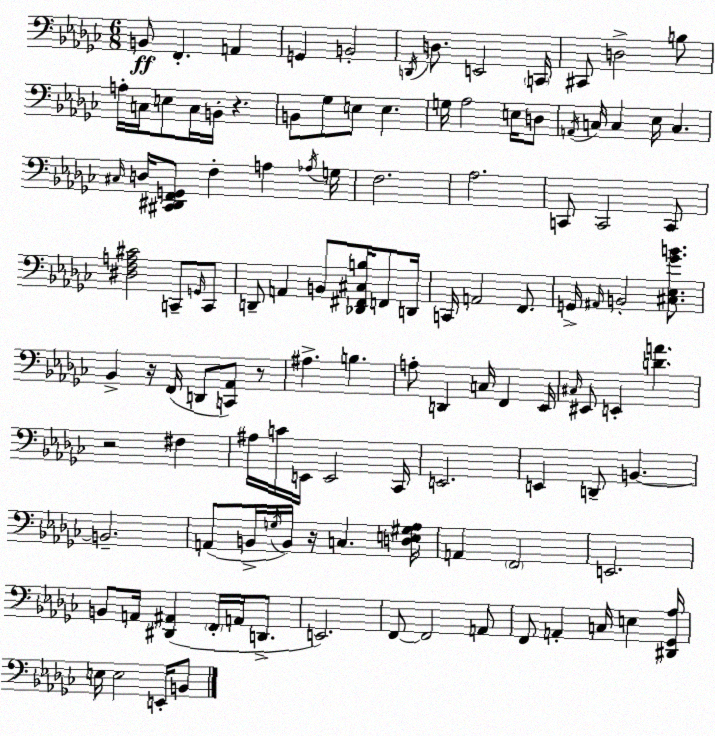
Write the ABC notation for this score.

X:1
T:
M:6/8
L:1/8
K:Ebm clef=bass
!ff!=B,, .F,,3 =A,,2 | =G,,2 .=B,,4 | {/=D,,/2} =D,3/2 =E,,4 =C,,/2 | ^C,, !accent!=D,4 =B, |
.=A,/2 =C,/2 =E, =C,/2 .=B,,/2 z3 | =B,, G, =E, =E,3 | =G,/2 A,4 =E,/2 =D, | {/=A,,/2} =C,/2 =C,2 E,/2 =C,3 |
{^C,/2} =D,/2 [^C,,^D,,F,,=G,,] .F,2 =A,2 {/_A,/2} =G,/2 | F,6 | A,6 | =C,, =C,,4 =C,, |
[^D,F,=A,^C]4 !tenuto!=C,, {=G,,/2} =C,, | !tenuto!=D,, =A,,2 =B,, [_D,,^F,,^C,=B,]/2 =F,, =D,,/2 | =C,,/2 =A,,4 F,,3/2 | !accent!=G,,/2 {^A,,/2} .=B,,4 [^C,E,_G=B]3/2 |
!accent!B,,2 z/2 (F,,/2 =D,, [=C,,A,,]) z | !accent!^A,3 =B,3 | .=A, =D,,2 =C,/2 F,,2 E,,/2 | {^C,/2} ^E,, .=E,,2 [=D=A]3 |
z4 ^F,2 | ^A,/2 =C/2 =E,,/2 =E,,4 _C,,/2 | =E,,6 | =E,,2 !tenuto!=D,, =B,,3- |
!tenuto!=B,,6 | (=A,, !accent!=B,,/2 {/=G,/2} =B,,/2) z/2 =C,3 [=D,=E,^G,_A,]/2 | =A,,2 F,,4 | =E,,6 |
=B,, =A,,/2 ([^D,,^A,,]2 .F,,/2 =A,,/2 !accent!=D,,3/2 | =E,,6) | F,,- F,,4 =A,, | F,, .=A,,2 =C,/2 =E,2 [^D,,G,,_A,]/2 |
=E,/2 =E,4 .=E,,/2 =B,, |]